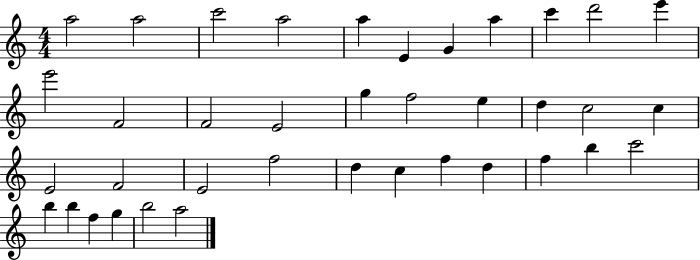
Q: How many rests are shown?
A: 0